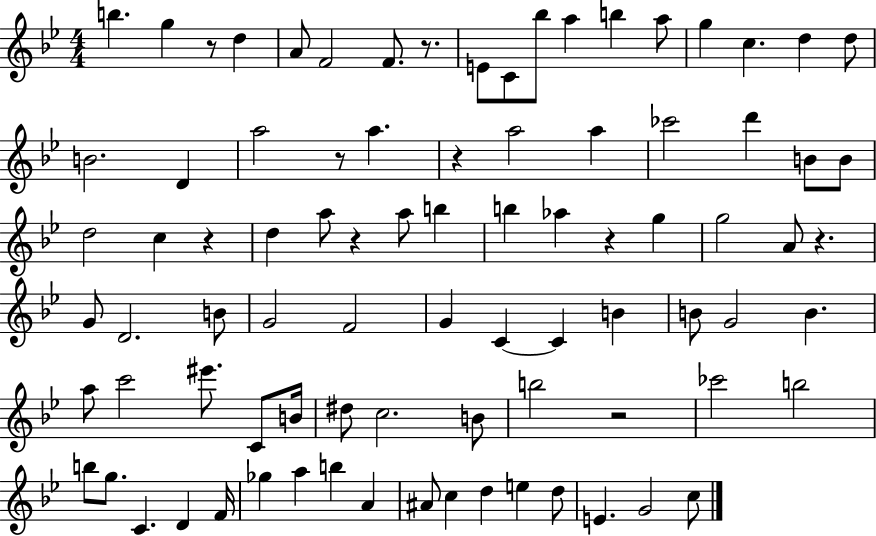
B5/q. G5/q R/e D5/q A4/e F4/h F4/e. R/e. E4/e C4/e Bb5/e A5/q B5/q A5/e G5/q C5/q. D5/q D5/e B4/h. D4/q A5/h R/e A5/q. R/q A5/h A5/q Cb6/h D6/q B4/e B4/e D5/h C5/q R/q D5/q A5/e R/q A5/e B5/q B5/q Ab5/q R/q G5/q G5/h A4/e R/q. G4/e D4/h. B4/e G4/h F4/h G4/q C4/q C4/q B4/q B4/e G4/h B4/q. A5/e C6/h E#6/e. C4/e B4/s D#5/e C5/h. B4/e B5/h R/h Cb6/h B5/h B5/e G5/e. C4/q. D4/q F4/s Gb5/q A5/q B5/q A4/q A#4/e C5/q D5/q E5/q D5/e E4/q. G4/h C5/e